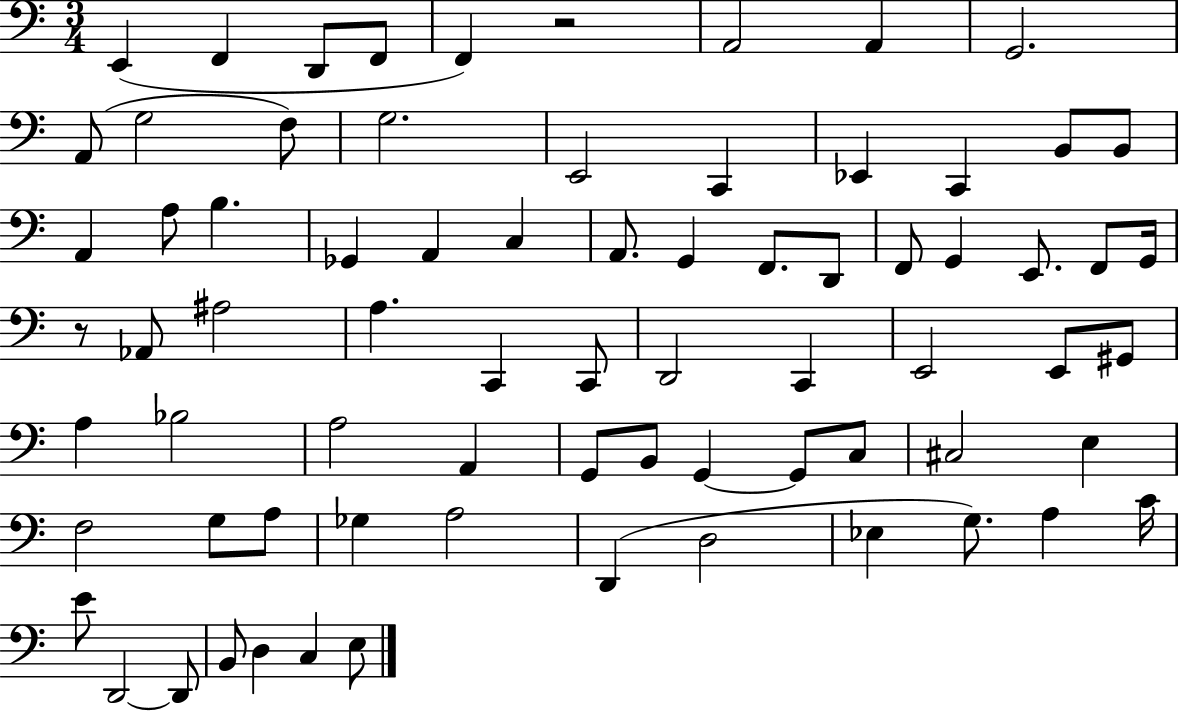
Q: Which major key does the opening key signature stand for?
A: C major